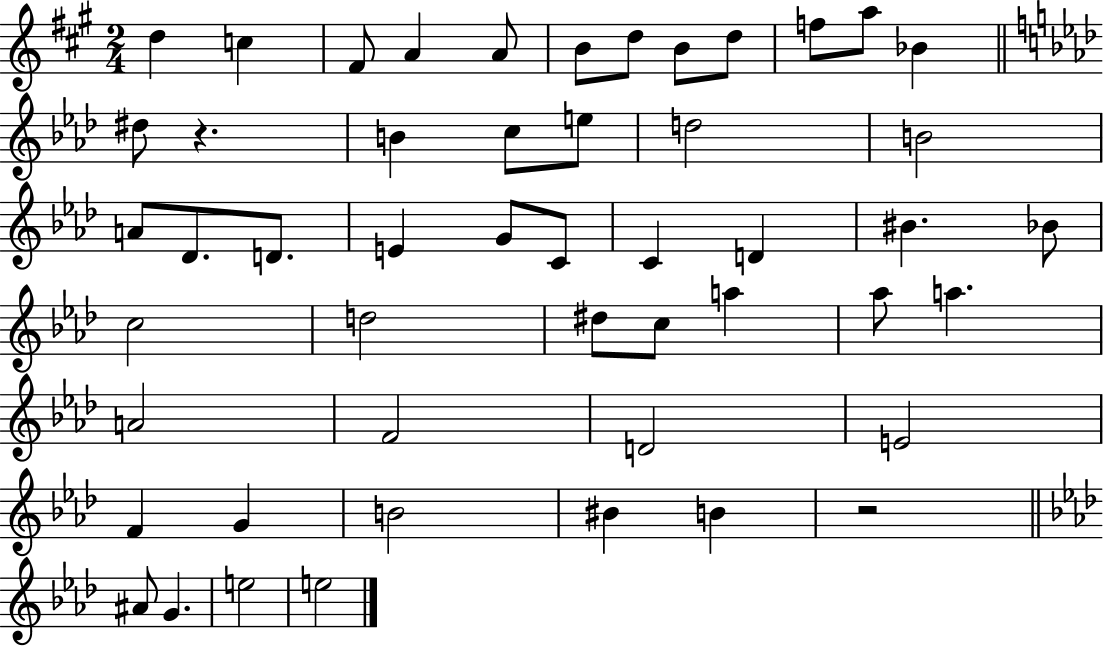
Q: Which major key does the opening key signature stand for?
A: A major